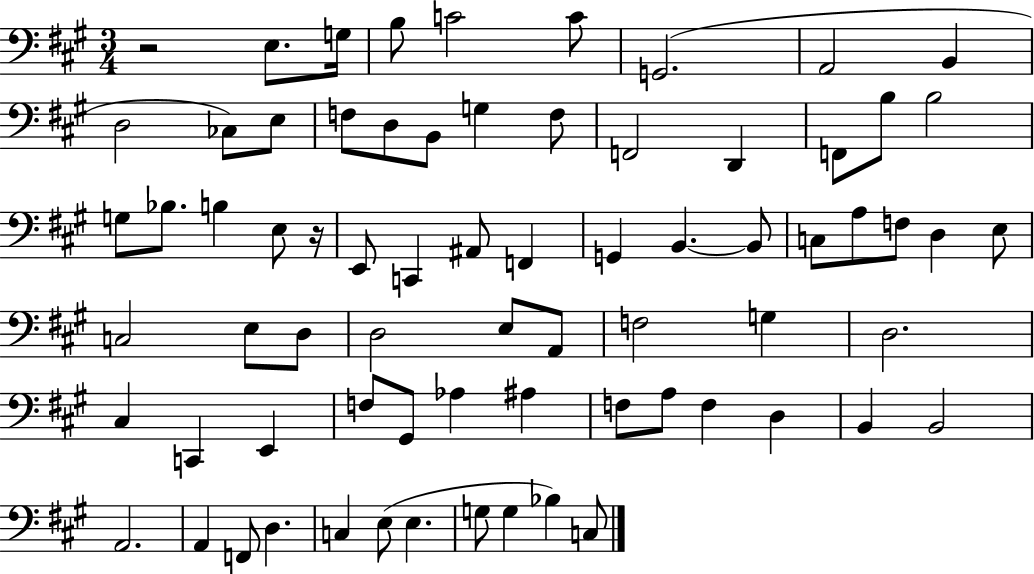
{
  \clef bass
  \numericTimeSignature
  \time 3/4
  \key a \major
  r2 e8. g16 | b8 c'2 c'8 | g,2.( | a,2 b,4 | \break d2 ces8) e8 | f8 d8 b,8 g4 f8 | f,2 d,4 | f,8 b8 b2 | \break g8 bes8. b4 e8 r16 | e,8 c,4 ais,8 f,4 | g,4 b,4.~ b,8 | c8 a8 f8 d4 e8 | \break c2 e8 d8 | d2 e8 a,8 | f2 g4 | d2. | \break cis4 c,4 e,4 | f8 gis,8 aes4 ais4 | f8 a8 f4 d4 | b,4 b,2 | \break a,2. | a,4 f,8 d4. | c4 e8( e4. | g8 g4 bes4) c8 | \break \bar "|."
}